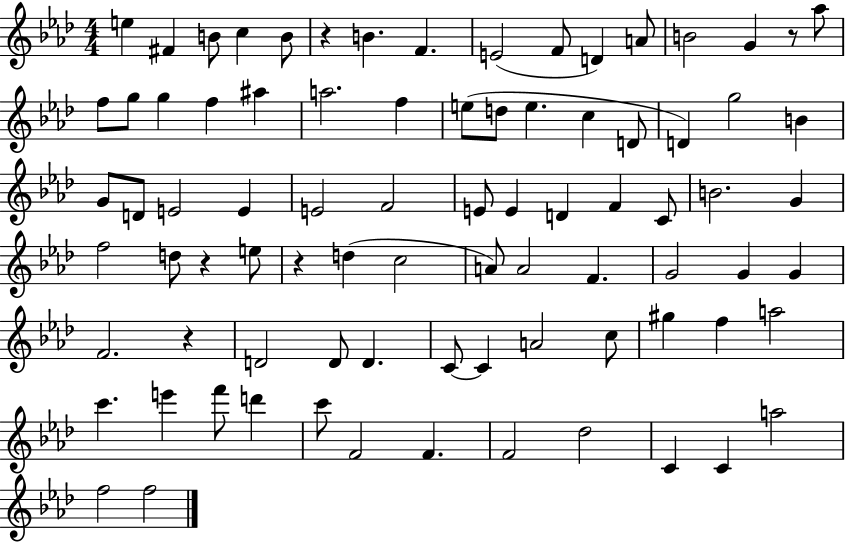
X:1
T:
M:4/4
L:1/8
K:Ab
=e2 ^F2 =B c2 =B | z2 =B3 F3 | (=E4 F =D2) =A | =B4 G2 z a |
f g g2 f2 ^a2 | =a6 f2 | (=e =d =e3 c2 =D | =D2) g4 =B2 |
G =D =E4 =E2 | =E4 F4 | =E =E2 =D2 F2 C | =B6 G2 |
f4 =d z2 =e | z2 (=d2 c4 | =A) =A4 F3 | G4 G2 G2 |
F6 z2 | =D4 =D =D3 | C- C2 =A4 c | ^g2 f2 =a4 |
c'3 =e'2 f' =d'2 | c' F4 F3 | F4 d4 | C2 C2 =a4 |
f4 f4 |]